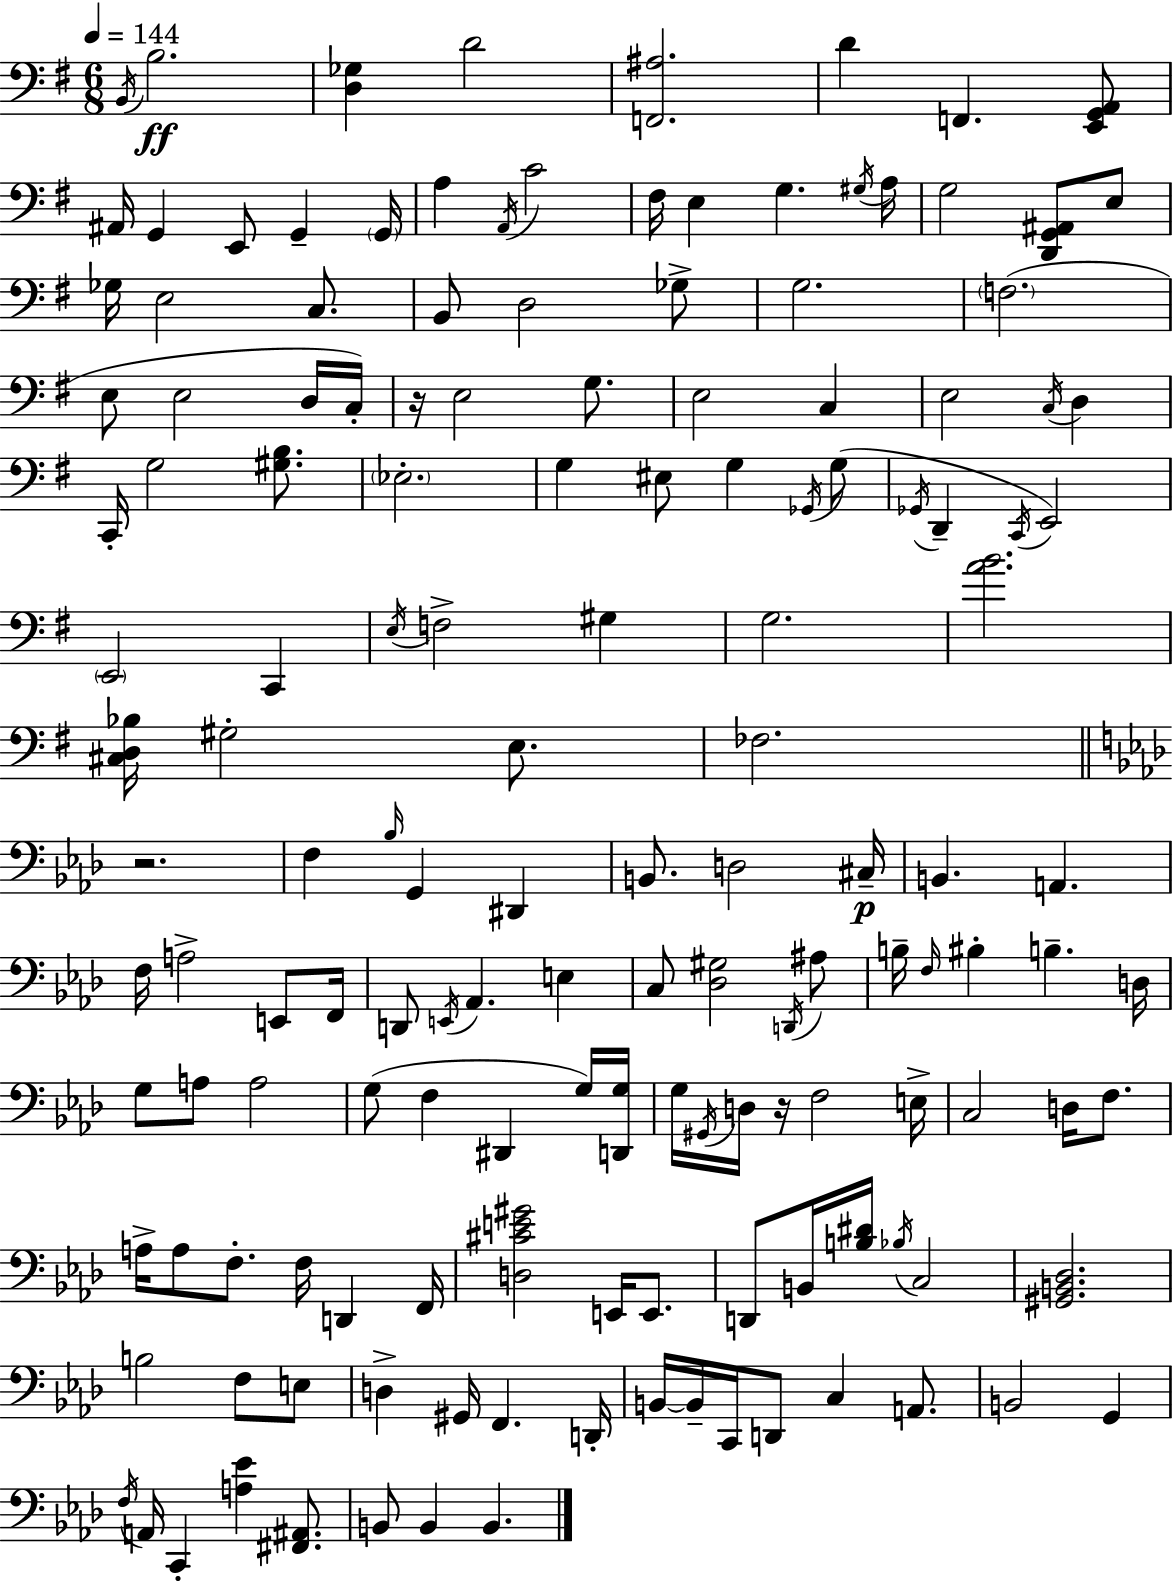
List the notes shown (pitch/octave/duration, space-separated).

{B2/s} B3/h. [D3,Gb3]/q D4/h [F2,A#3]/h. D4/q F2/q. [E2,G2,A2]/e A#2/s G2/q E2/e G2/q G2/s A3/q {A2/s} C4/h F#3/s E3/q G3/q. {G#3/s} A3/s G3/h [D2,G2,A#2]/e E3/e Gb3/s E3/h C3/e. B2/e D3/h Gb3/e G3/h. F3/h. E3/e E3/h D3/s C3/s R/s E3/h G3/e. E3/h C3/q E3/h {C3/s} D3/q C2/s G3/h [G#3,B3]/e. Eb3/h. G3/q E#3/e G3/q {Gb2/s} G3/e {Gb2/s} D2/q {C2/s} E2/h E2/h C2/q {E3/s} F3/h G#3/q G3/h. [A4,B4]/h. [C#3,D3,Bb3]/s G#3/h E3/e. Fb3/h. R/h. F3/q {Bb3/s} G2/q D#2/q B2/e. D3/h C#3/s B2/q. A2/q. F3/s A3/h E2/e F2/s D2/e {E2/s} Ab2/q. E3/q C3/e [Db3,G#3]/h {D2/s} A#3/e B3/s {F3/s} B#3/q B3/q. D3/s G3/e A3/e A3/h G3/e F3/q D#2/q G3/s [D2,G3]/s G3/s {G#2/s} D3/s R/s F3/h E3/s C3/h D3/s F3/e. A3/s A3/e F3/e. F3/s D2/q F2/s [D3,C#4,E4,G#4]/h E2/s E2/e. D2/e B2/s [B3,D#4]/s {Bb3/s} C3/h [G#2,B2,Db3]/h. B3/h F3/e E3/e D3/q G#2/s F2/q. D2/s B2/s B2/s C2/s D2/e C3/q A2/e. B2/h G2/q {F3/s} A2/s C2/q [A3,Eb4]/q [F#2,A#2]/e. B2/e B2/q B2/q.